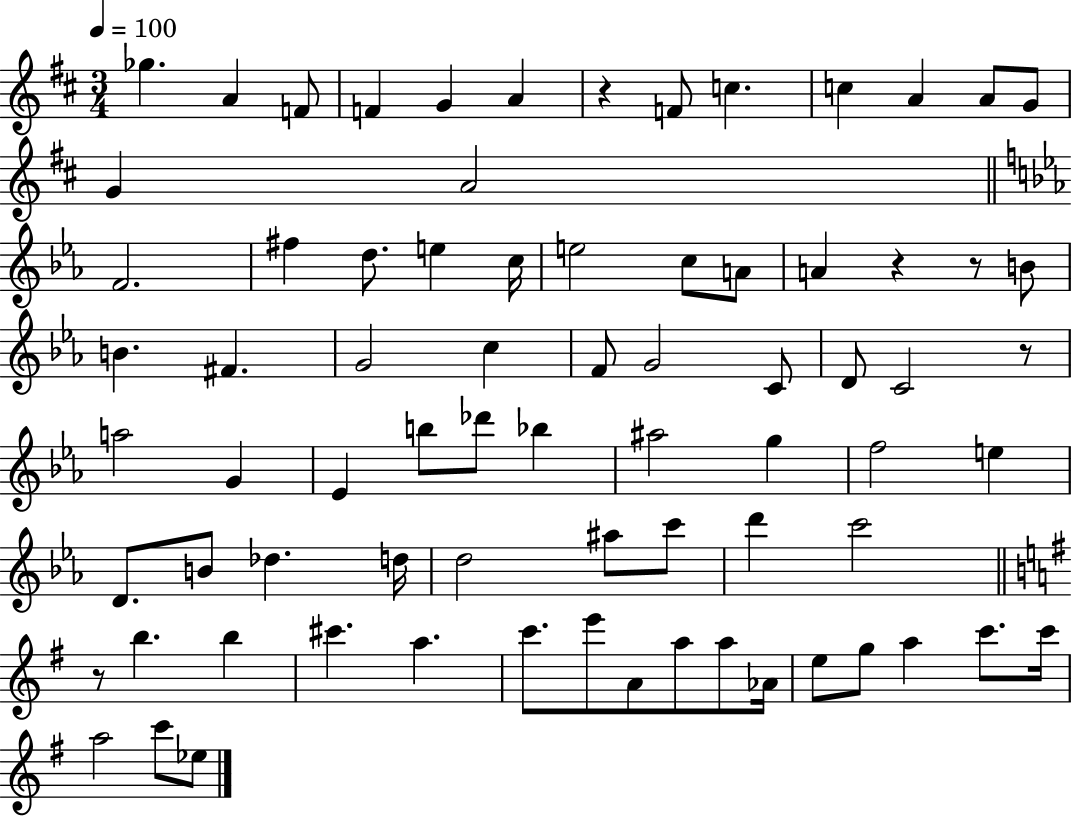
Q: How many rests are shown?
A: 5